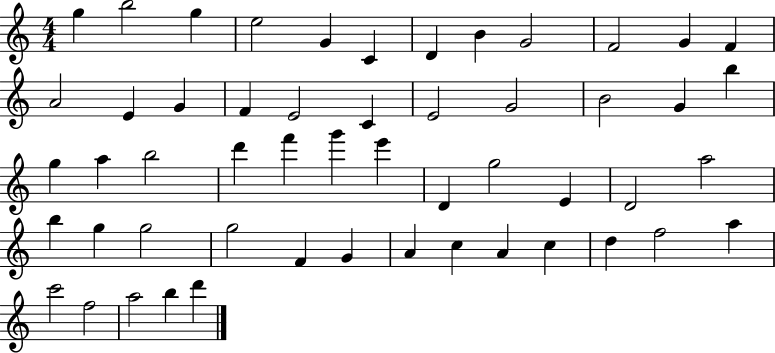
G5/q B5/h G5/q E5/h G4/q C4/q D4/q B4/q G4/h F4/h G4/q F4/q A4/h E4/q G4/q F4/q E4/h C4/q E4/h G4/h B4/h G4/q B5/q G5/q A5/q B5/h D6/q F6/q G6/q E6/q D4/q G5/h E4/q D4/h A5/h B5/q G5/q G5/h G5/h F4/q G4/q A4/q C5/q A4/q C5/q D5/q F5/h A5/q C6/h F5/h A5/h B5/q D6/q